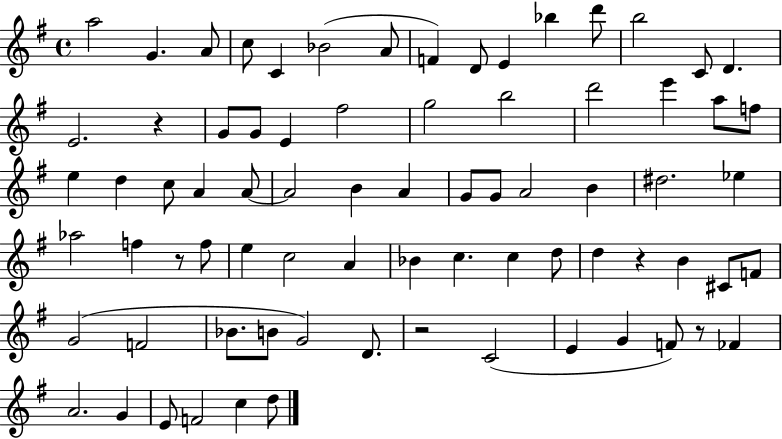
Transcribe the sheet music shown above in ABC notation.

X:1
T:
M:C
L:1/8
K:G
a4 G3 A | c C2 (_B4 A | =F2) D E2 _b2 d' | b4 C D3 |
E6 z2 | G G E2 f4 | g4 b4 | d'4 e'2 a =f |
e2 d2 c A2 A- | A4 B2 A2 | G G A4 B2 | ^d6 _e2 |
_a4 =f2 z =f | e2 c4 A2 | _B2 c3 c2 d | d2 z2 B2 ^C =F |
(G4 =F4 | _B3/2 =B G4) D3/2 | z4 (C4 | E2 G2 =F) z _F2 |
A6 G2 | E =F4 c2 d |]